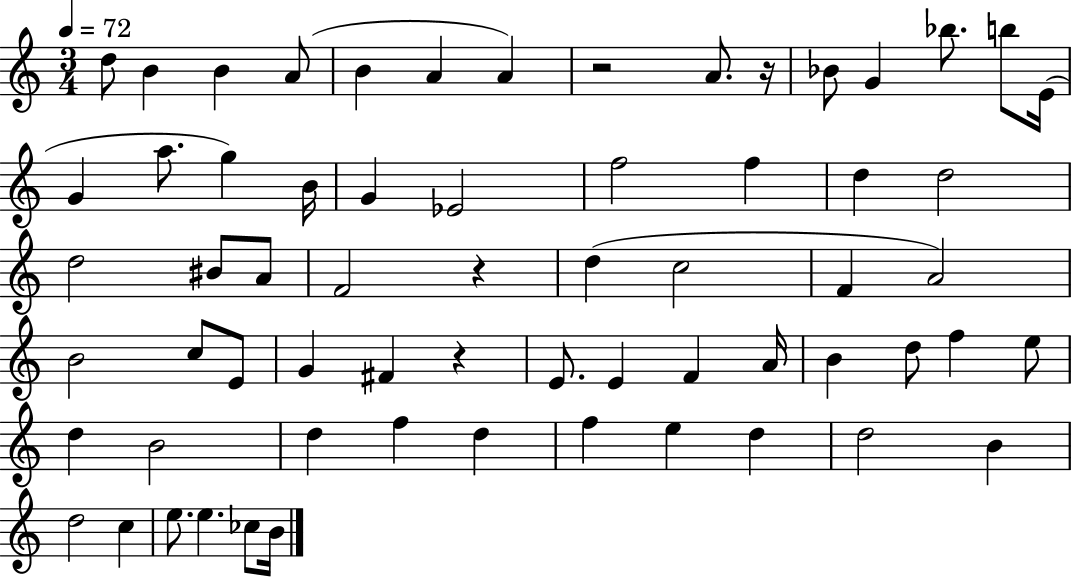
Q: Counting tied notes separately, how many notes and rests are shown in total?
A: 64